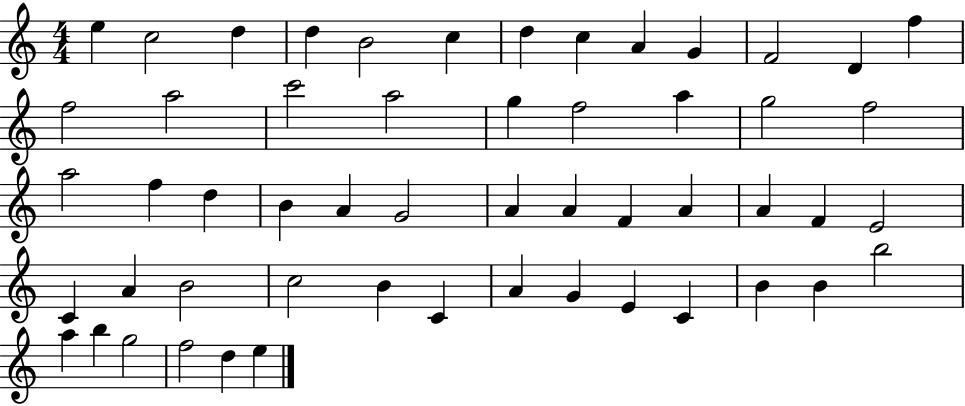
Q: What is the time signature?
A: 4/4